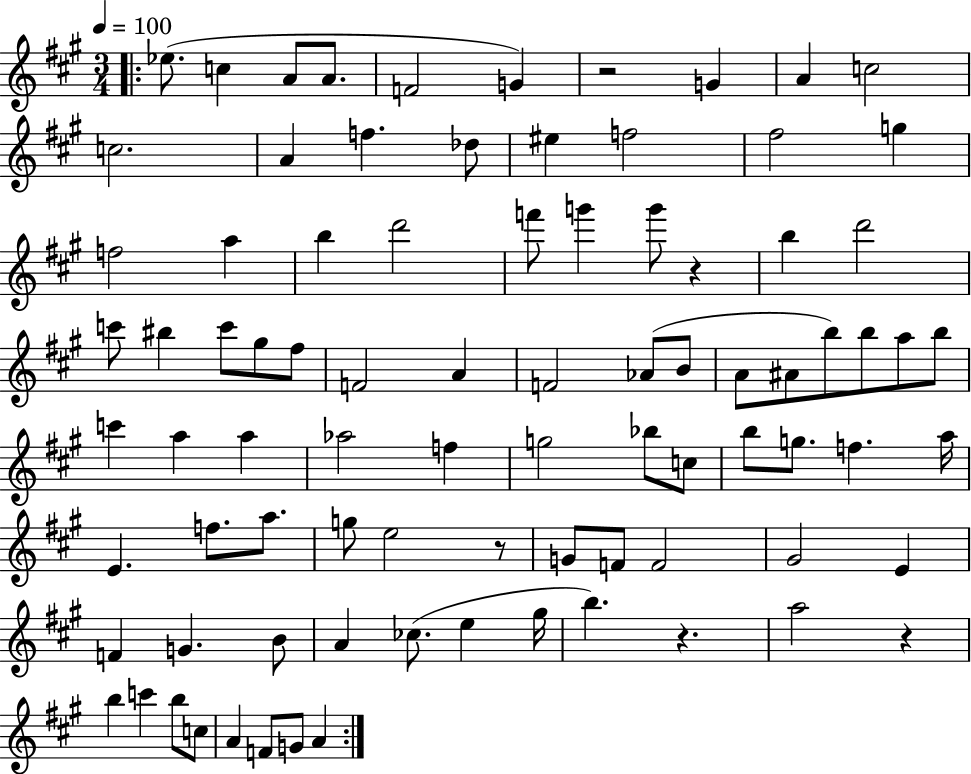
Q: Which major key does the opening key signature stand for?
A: A major